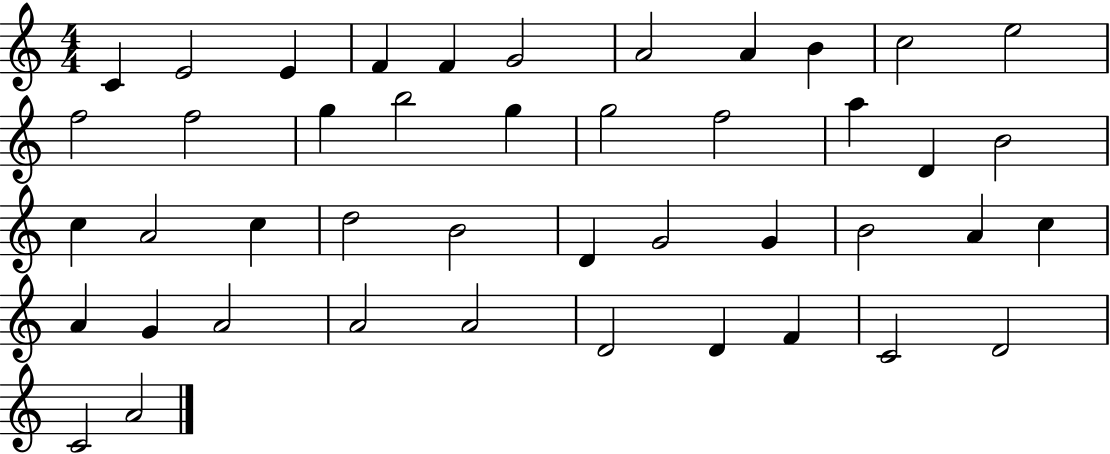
C4/q E4/h E4/q F4/q F4/q G4/h A4/h A4/q B4/q C5/h E5/h F5/h F5/h G5/q B5/h G5/q G5/h F5/h A5/q D4/q B4/h C5/q A4/h C5/q D5/h B4/h D4/q G4/h G4/q B4/h A4/q C5/q A4/q G4/q A4/h A4/h A4/h D4/h D4/q F4/q C4/h D4/h C4/h A4/h